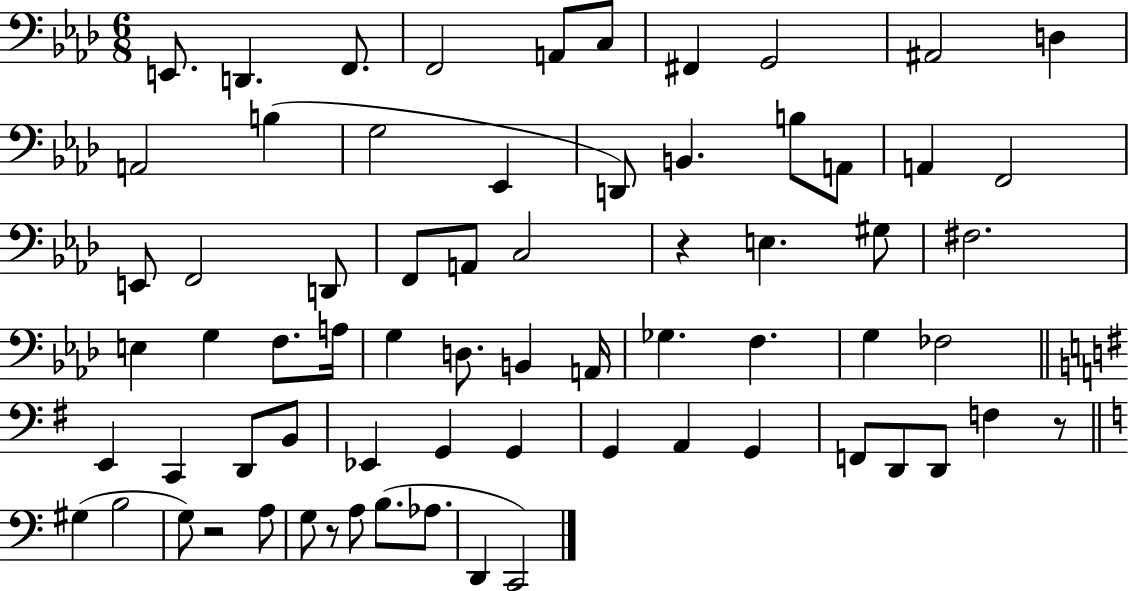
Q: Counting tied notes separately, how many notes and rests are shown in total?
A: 69